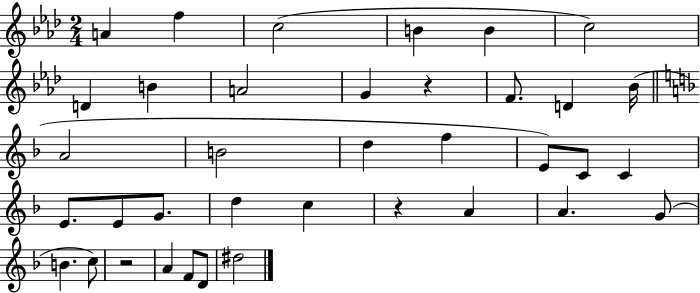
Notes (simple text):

A4/q F5/q C5/h B4/q B4/q C5/h D4/q B4/q A4/h G4/q R/q F4/e. D4/q Bb4/s A4/h B4/h D5/q F5/q E4/e C4/e C4/q E4/e. E4/e G4/e. D5/q C5/q R/q A4/q A4/q. G4/e B4/q. C5/e R/h A4/q F4/e D4/e D#5/h